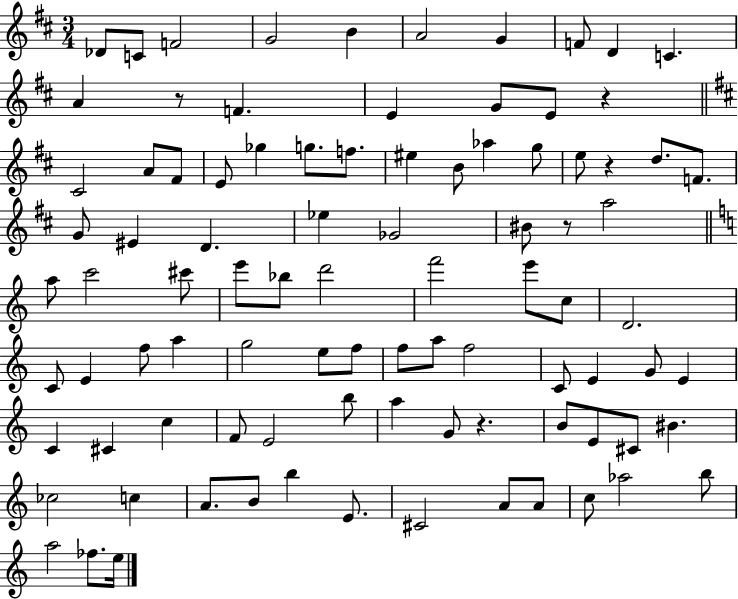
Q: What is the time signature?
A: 3/4